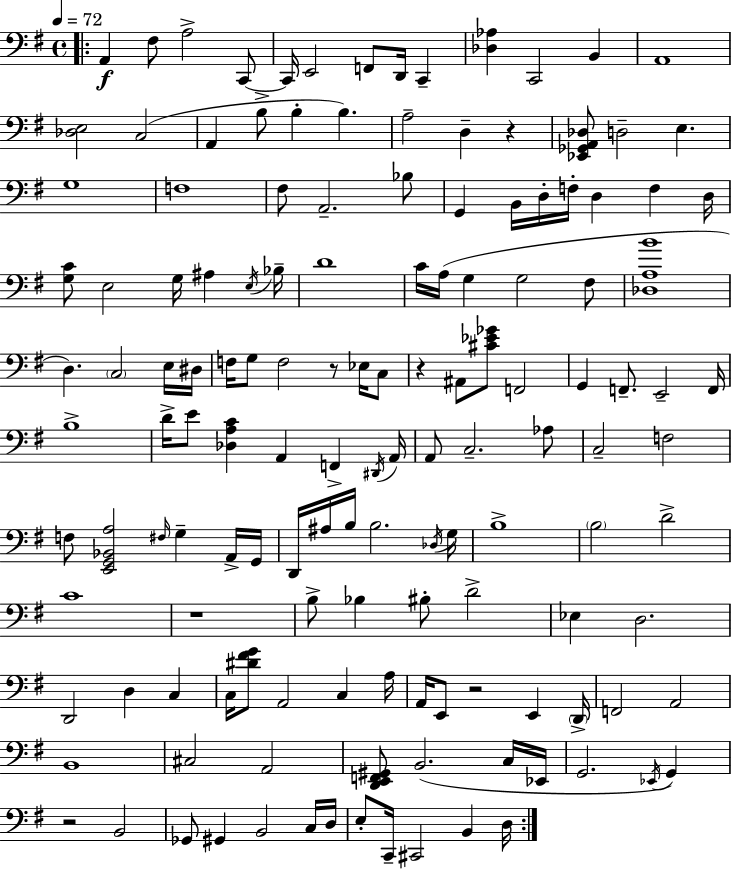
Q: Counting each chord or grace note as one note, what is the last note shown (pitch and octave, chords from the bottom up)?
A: D3